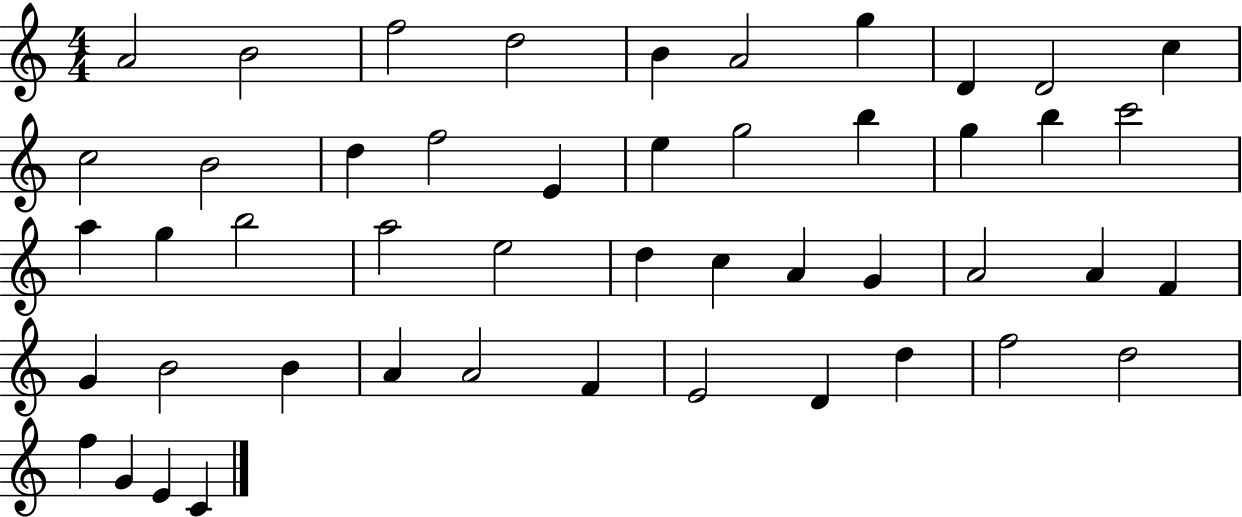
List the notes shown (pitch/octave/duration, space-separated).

A4/h B4/h F5/h D5/h B4/q A4/h G5/q D4/q D4/h C5/q C5/h B4/h D5/q F5/h E4/q E5/q G5/h B5/q G5/q B5/q C6/h A5/q G5/q B5/h A5/h E5/h D5/q C5/q A4/q G4/q A4/h A4/q F4/q G4/q B4/h B4/q A4/q A4/h F4/q E4/h D4/q D5/q F5/h D5/h F5/q G4/q E4/q C4/q